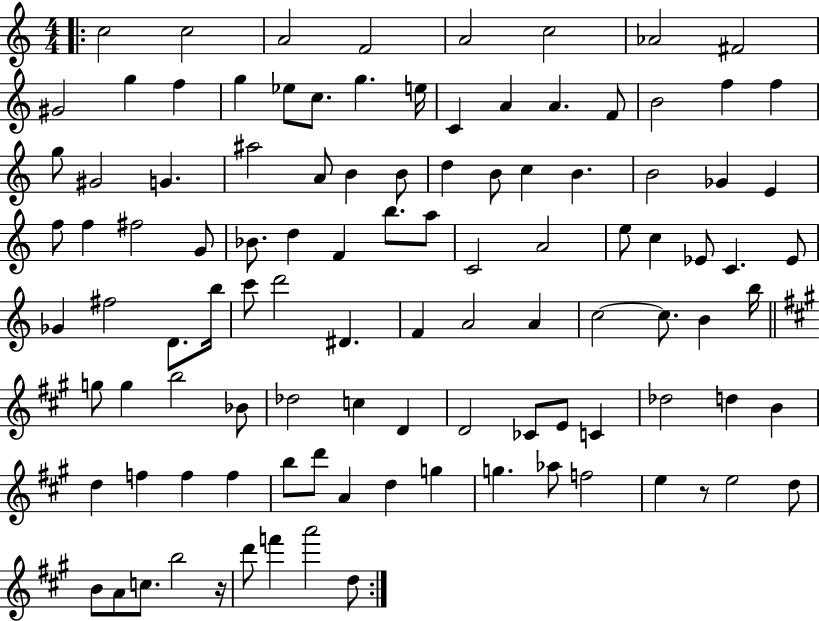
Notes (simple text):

C5/h C5/h A4/h F4/h A4/h C5/h Ab4/h F#4/h G#4/h G5/q F5/q G5/q Eb5/e C5/e. G5/q. E5/s C4/q A4/q A4/q. F4/e B4/h F5/q F5/q G5/e G#4/h G4/q. A#5/h A4/e B4/q B4/e D5/q B4/e C5/q B4/q. B4/h Gb4/q E4/q F5/e F5/q F#5/h G4/e Bb4/e. D5/q F4/q B5/e. A5/e C4/h A4/h E5/e C5/q Eb4/e C4/q. Eb4/e Gb4/q F#5/h D4/e. B5/s C6/e D6/h D#4/q. F4/q A4/h A4/q C5/h C5/e. B4/q B5/s G5/e G5/q B5/h Bb4/e Db5/h C5/q D4/q D4/h Cb4/e E4/e C4/q Db5/h D5/q B4/q D5/q F5/q F5/q F5/q B5/e D6/e A4/q D5/q G5/q G5/q. Ab5/e F5/h E5/q R/e E5/h D5/e B4/e A4/e C5/e. B5/h R/s D6/e F6/q A6/h D5/e